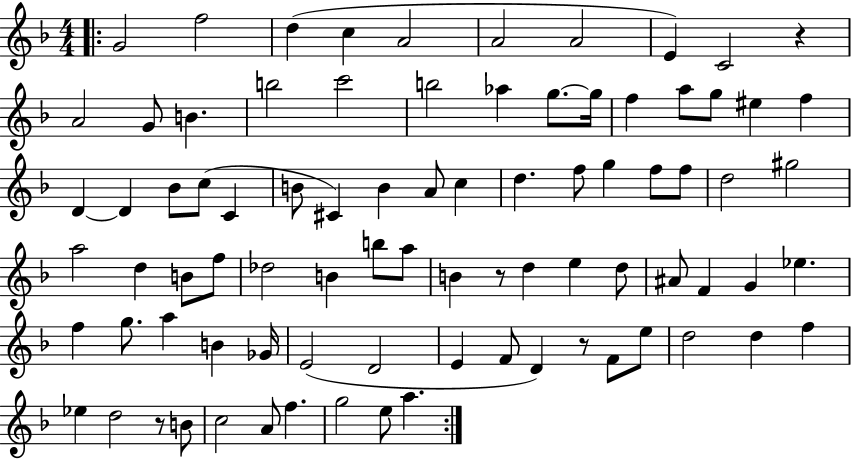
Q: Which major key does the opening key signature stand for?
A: F major